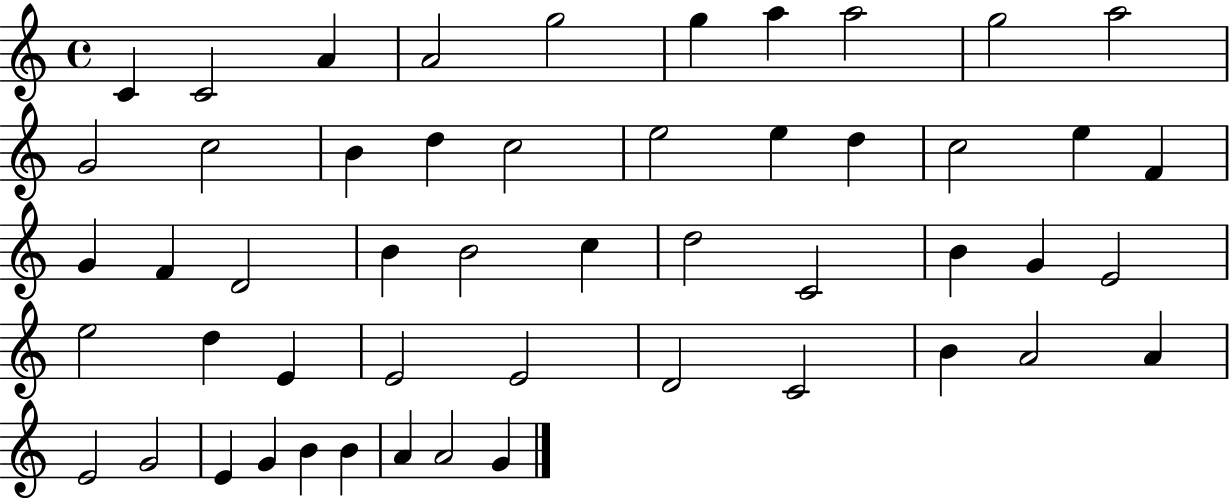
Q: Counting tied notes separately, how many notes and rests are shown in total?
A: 51